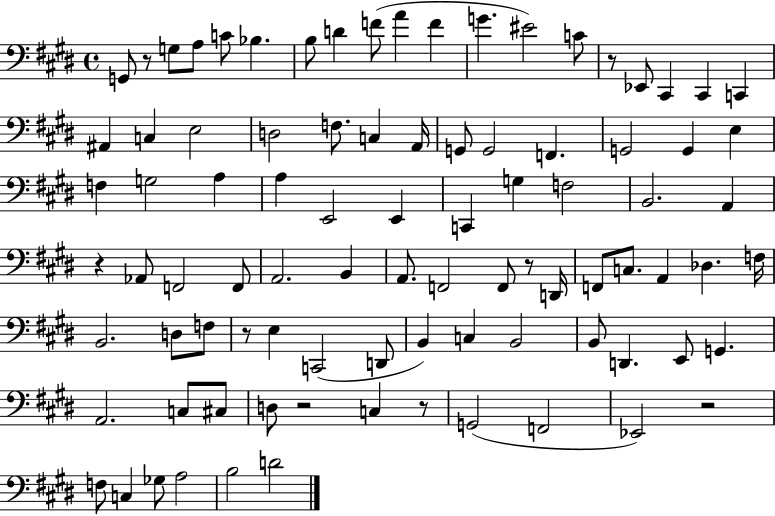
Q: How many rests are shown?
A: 8